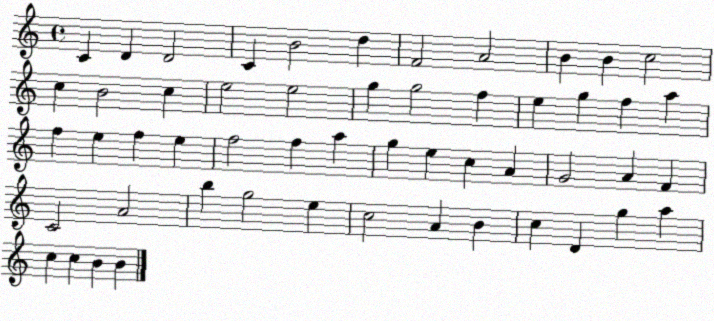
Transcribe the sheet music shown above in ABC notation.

X:1
T:
M:C
L:1/8
K:C
C2 D2 D4 | C2 B4 d2 | F4 A4 | B2 B2 c4 |
c2 B4 c2 | e4 e4 | g2 g4 f2 | e2 g2 f2 a2 |
f2 e2 f2 e2 | f4 f2 a2 | g2 e2 c2 A2 | G4 A2 F2 |
C4 A4 | b2 g4 e2 | c4 A2 B2 | c2 D2 g2 a2 |
c2 c2 B2 B2 |]